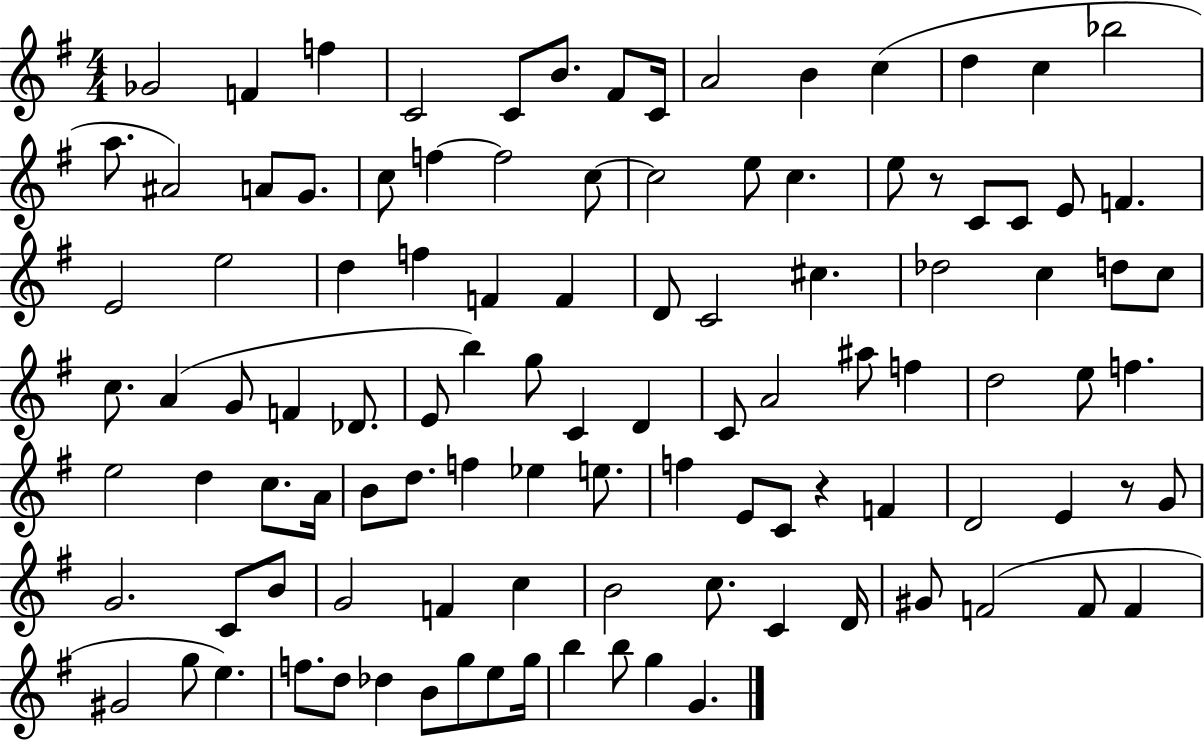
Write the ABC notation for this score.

X:1
T:
M:4/4
L:1/8
K:G
_G4 =F2 =f2 | C4 C B3/2 F C/2 | A4 B2 (c2 | d2 c2 _b4 |
a3/2 ^A4) =A G3/2 | c =f2- =f4 c- | c4 e c3 | e z C C E =F3 |
E4 e4 | d2 =f2 =F2 =F2 | D C4 ^c3 | _d4 c2 =d c |
c3/2 (A2 G =F2 _D3/2 | E b2) g C2 D2 | C A4 ^a =f2 | d4 e =f3 |
e4 d2 c3/2 A/2 | B d3/2 =f2 _e2 =e3/2 | =f2 E C z2 =F2 | D4 E2 z G |
G6 C B | G4 =F2 c2 | B4 c3/2 C2 D/2 | ^G (=F4 =F =F2 |
^G4 =g e3) | =f3/2 d _d2 B g e g/2 | b2 b g2 G3 |]